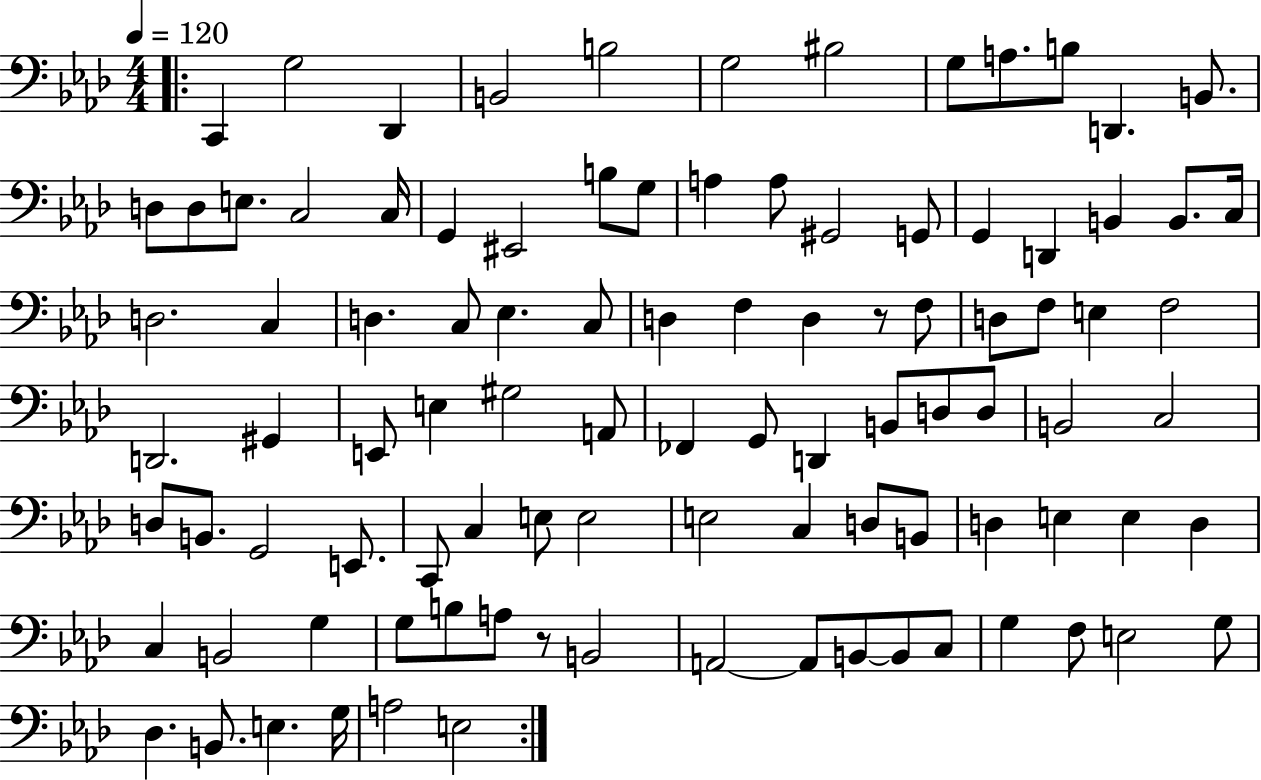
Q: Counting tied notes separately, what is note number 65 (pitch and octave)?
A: E3